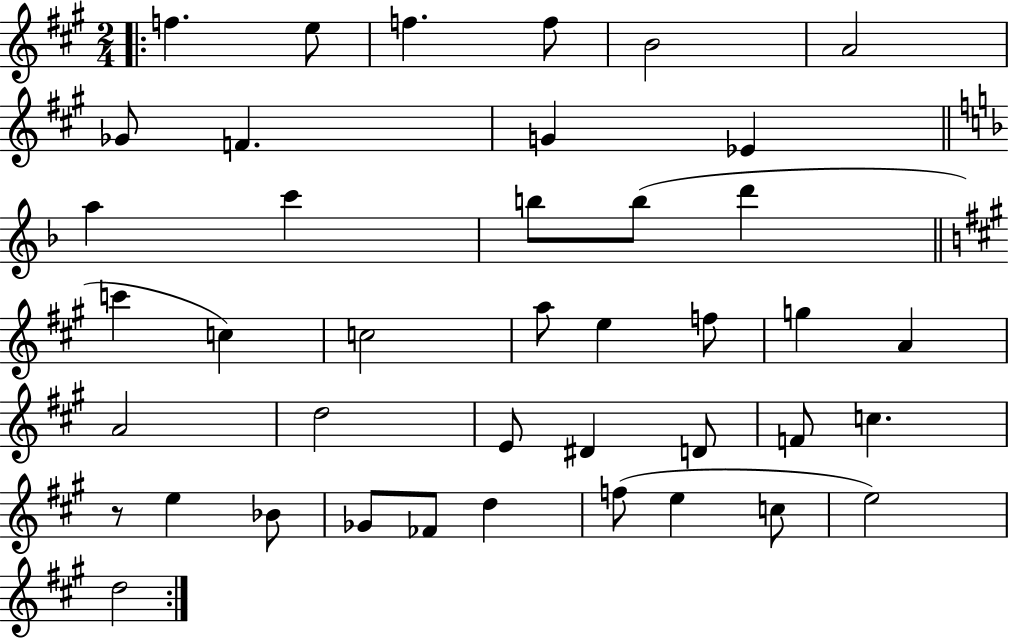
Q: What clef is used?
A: treble